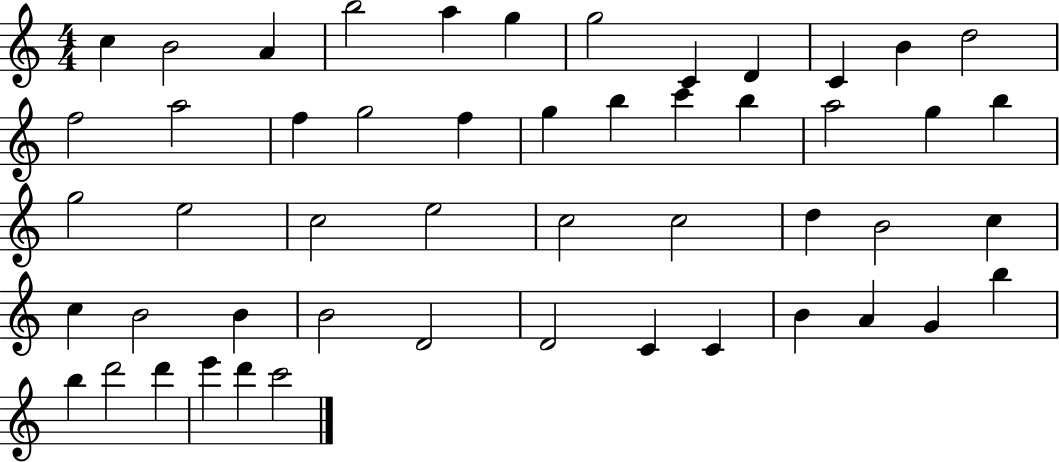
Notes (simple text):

C5/q B4/h A4/q B5/h A5/q G5/q G5/h C4/q D4/q C4/q B4/q D5/h F5/h A5/h F5/q G5/h F5/q G5/q B5/q C6/q B5/q A5/h G5/q B5/q G5/h E5/h C5/h E5/h C5/h C5/h D5/q B4/h C5/q C5/q B4/h B4/q B4/h D4/h D4/h C4/q C4/q B4/q A4/q G4/q B5/q B5/q D6/h D6/q E6/q D6/q C6/h